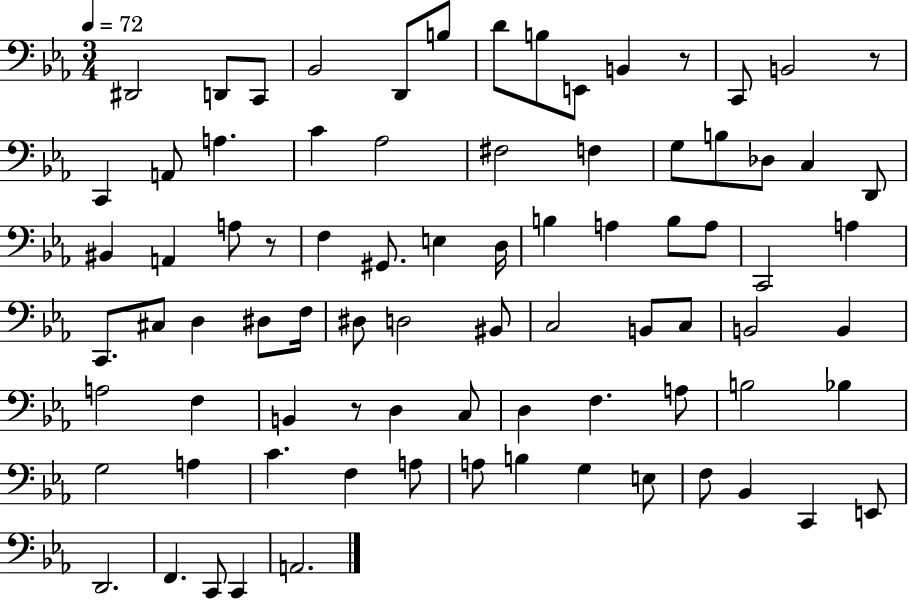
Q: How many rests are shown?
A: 4